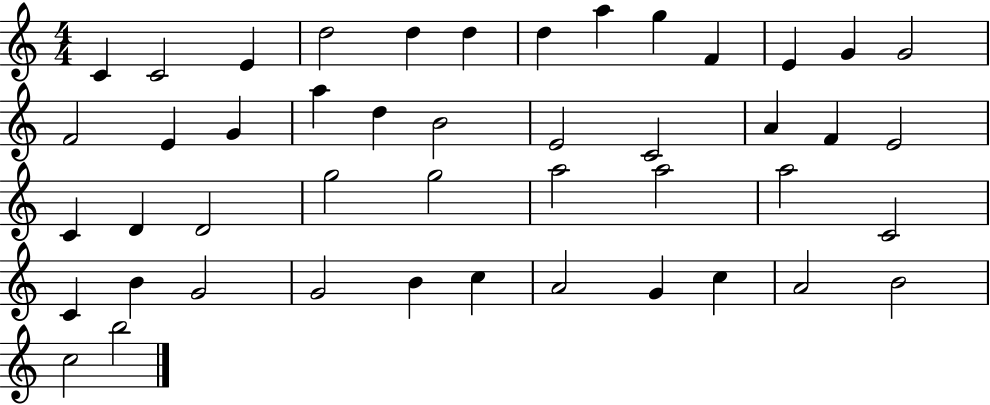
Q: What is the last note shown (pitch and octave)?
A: B5